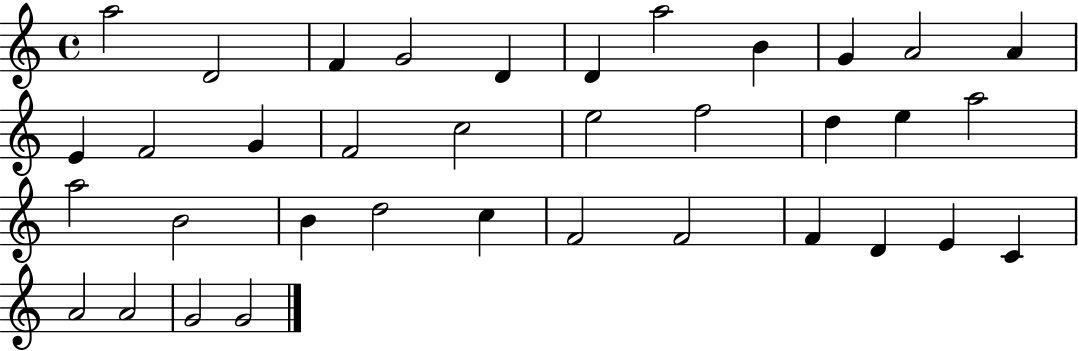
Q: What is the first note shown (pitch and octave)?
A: A5